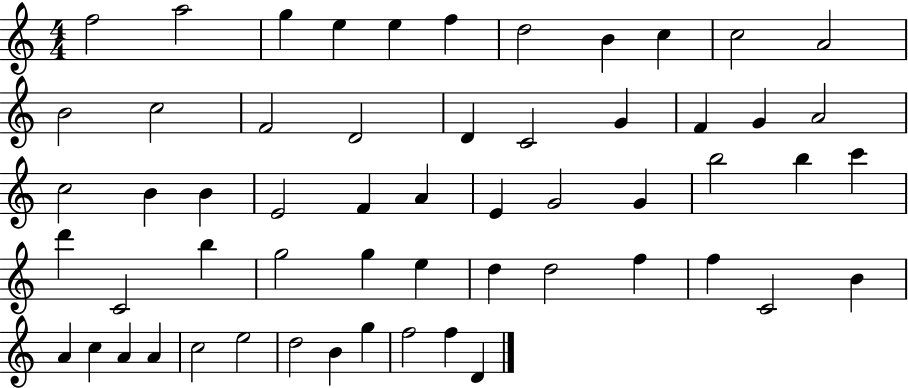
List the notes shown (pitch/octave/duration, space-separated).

F5/h A5/h G5/q E5/q E5/q F5/q D5/h B4/q C5/q C5/h A4/h B4/h C5/h F4/h D4/h D4/q C4/h G4/q F4/q G4/q A4/h C5/h B4/q B4/q E4/h F4/q A4/q E4/q G4/h G4/q B5/h B5/q C6/q D6/q C4/h B5/q G5/h G5/q E5/q D5/q D5/h F5/q F5/q C4/h B4/q A4/q C5/q A4/q A4/q C5/h E5/h D5/h B4/q G5/q F5/h F5/q D4/q